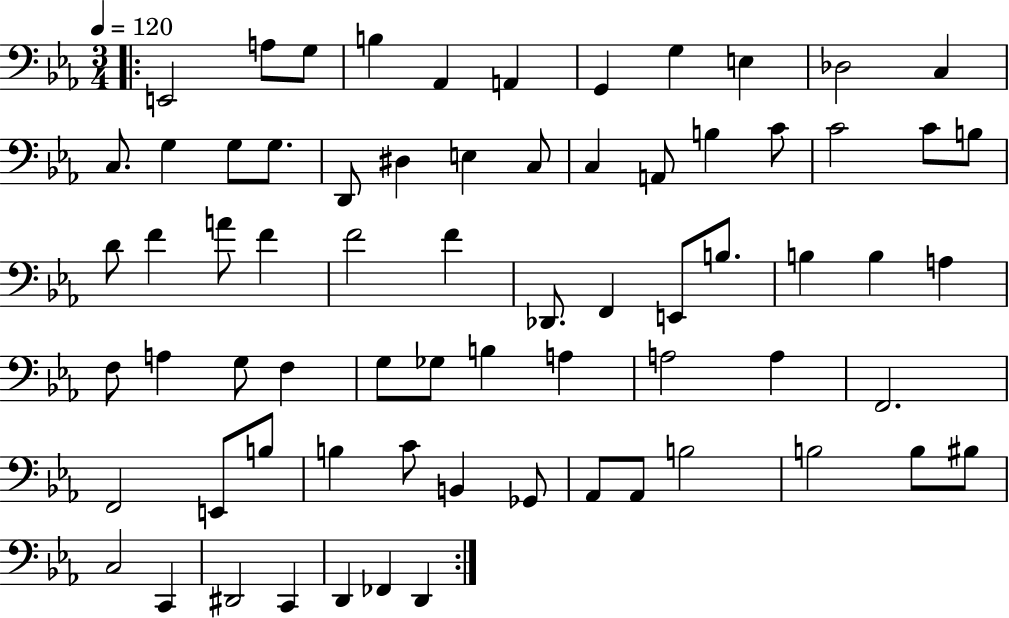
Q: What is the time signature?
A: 3/4